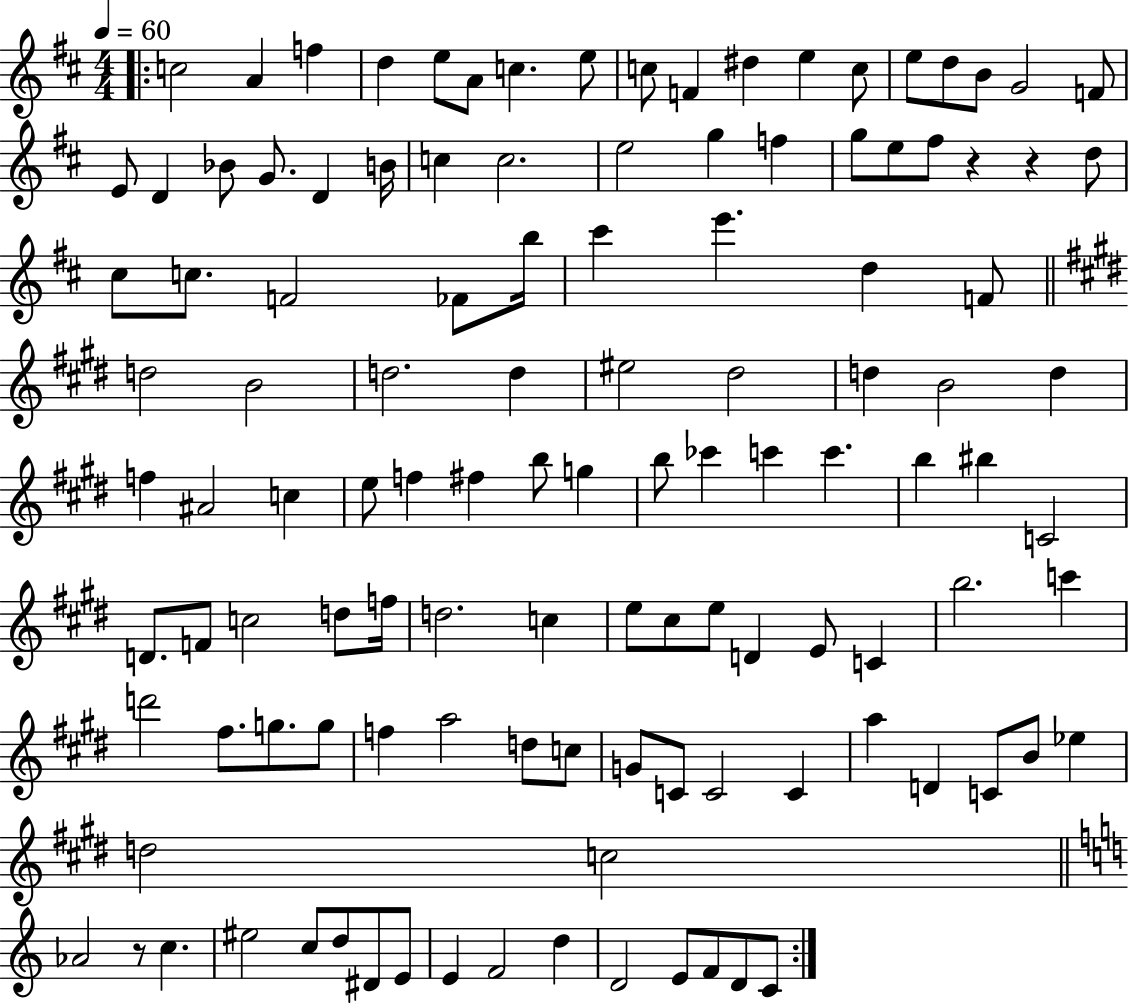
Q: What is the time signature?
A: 4/4